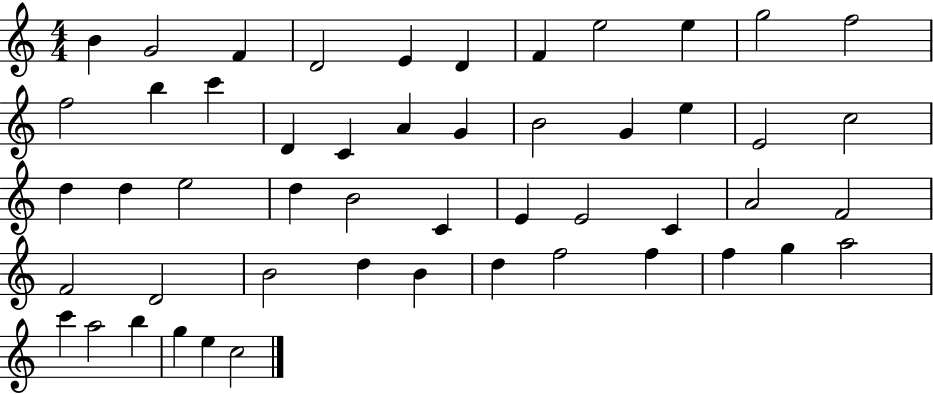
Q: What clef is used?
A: treble